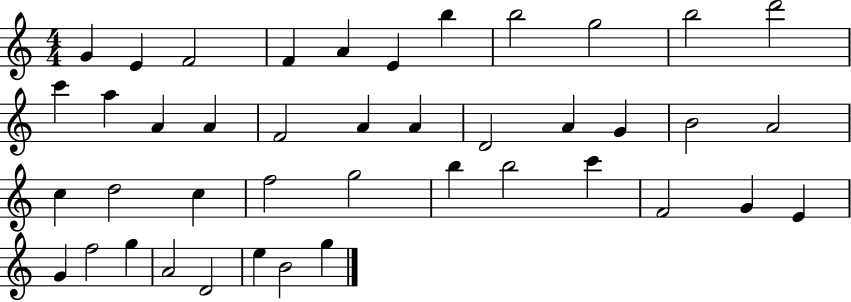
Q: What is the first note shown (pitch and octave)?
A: G4